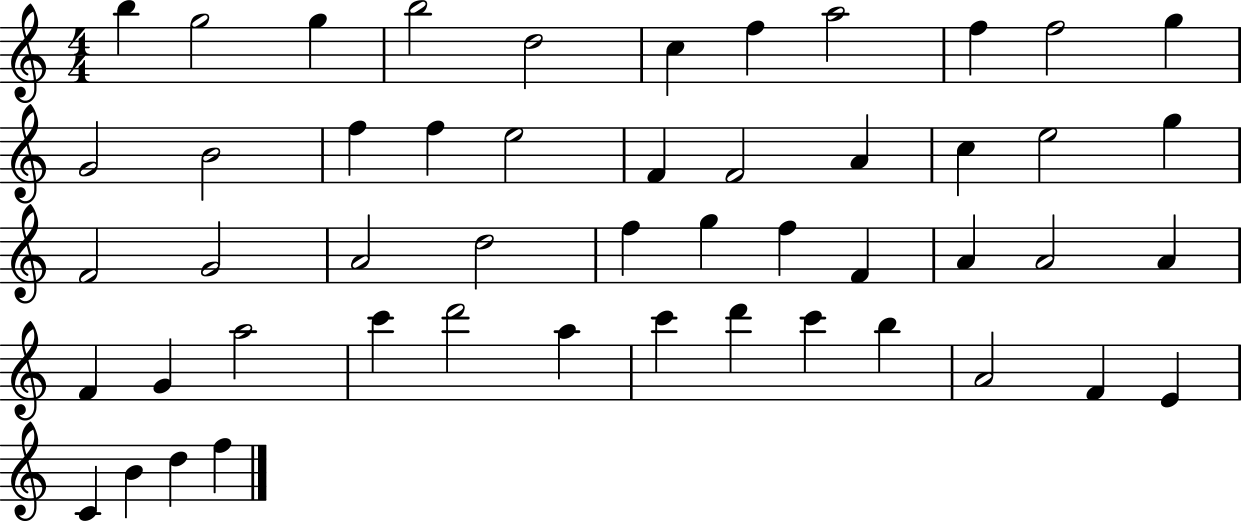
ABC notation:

X:1
T:
M:4/4
L:1/8
K:C
b2 g4 g2 | b4 d4 | c2 f2 a4 | f2 f4 g2 |
G4 B4 | f2 f2 e4 | F2 F4 A2 | c2 e4 g2 |
F4 G4 | A4 d4 | f2 g2 f2 F2 | A2 A4 A2 |
F2 G2 a4 | c'2 d'4 a2 | c'2 d'2 c'2 b2 | A4 F2 E2 |
C2 B2 d2 f2 |]